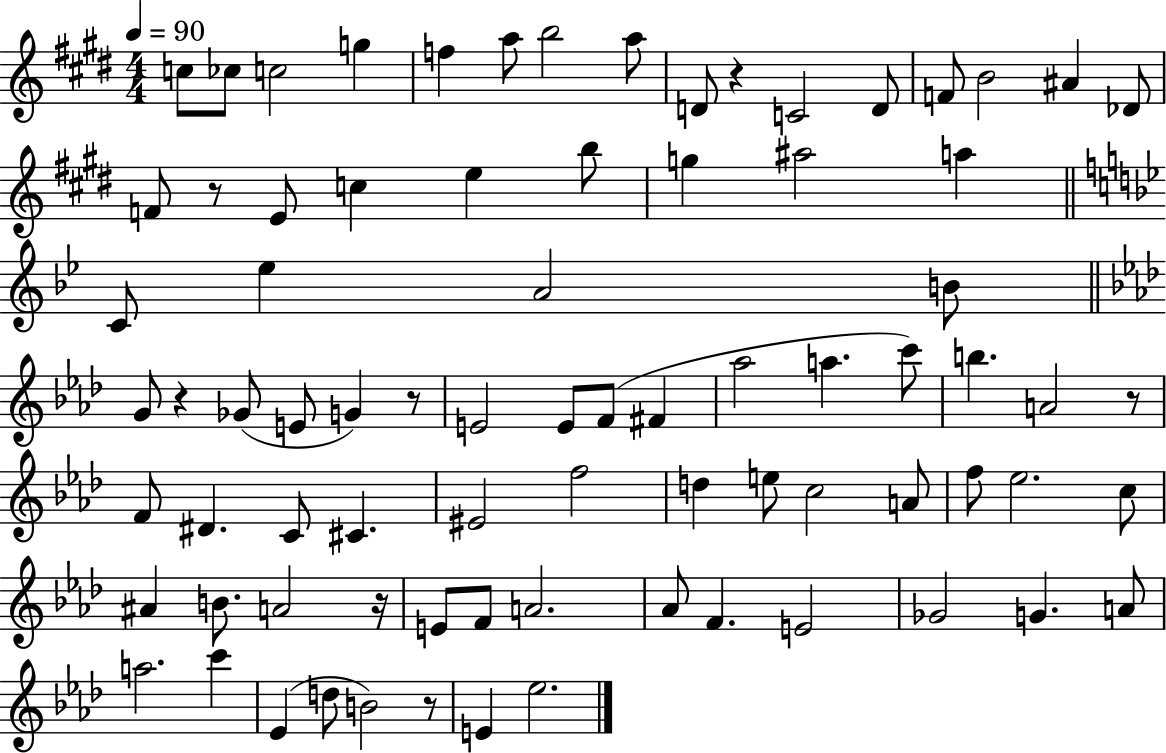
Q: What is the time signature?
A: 4/4